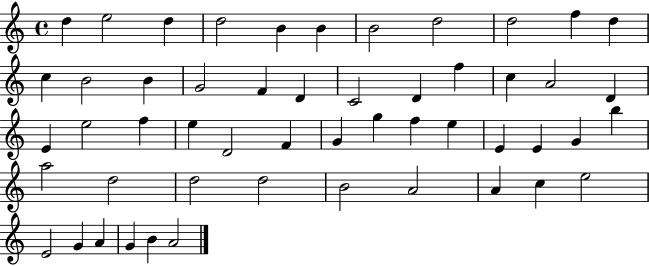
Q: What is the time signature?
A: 4/4